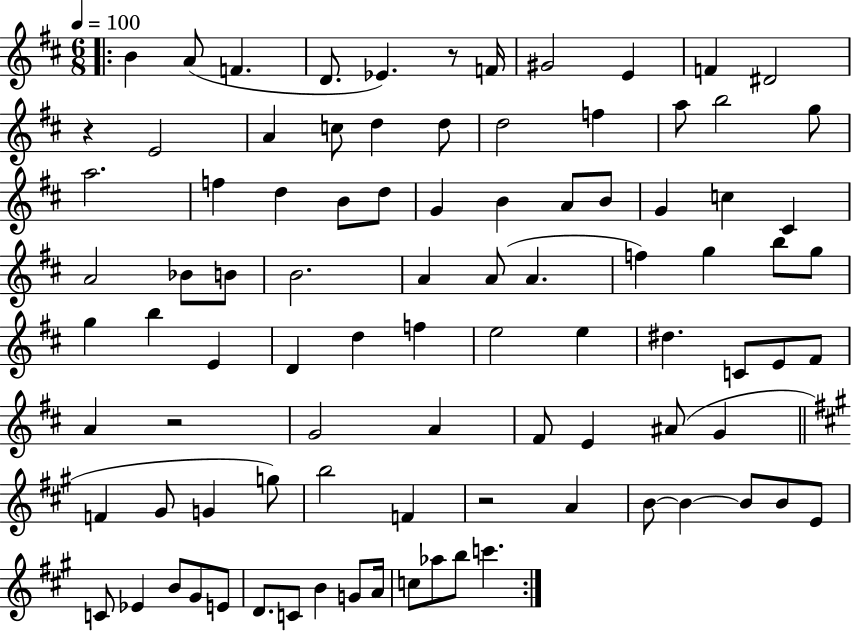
{
  \clef treble
  \numericTimeSignature
  \time 6/8
  \key d \major
  \tempo 4 = 100
  \repeat volta 2 { \bar ".|:" b'4 a'8( f'4. | d'8. ees'4.) r8 f'16 | gis'2 e'4 | f'4 dis'2 | \break r4 e'2 | a'4 c''8 d''4 d''8 | d''2 f''4 | a''8 b''2 g''8 | \break a''2. | f''4 d''4 b'8 d''8 | g'4 b'4 a'8 b'8 | g'4 c''4 cis'4 | \break a'2 bes'8 b'8 | b'2. | a'4 a'8( a'4. | f''4) g''4 b''8 g''8 | \break g''4 b''4 e'4 | d'4 d''4 f''4 | e''2 e''4 | dis''4. c'8 e'8 fis'8 | \break a'4 r2 | g'2 a'4 | fis'8 e'4 ais'8( g'4 | \bar "||" \break \key a \major f'4 gis'8 g'4 g''8) | b''2 f'4 | r2 a'4 | b'8~ b'4~ b'8 b'8 e'8 | \break c'8 ees'4 b'8 gis'8 e'8 | d'8. c'8 b'4 g'8 a'16 | c''8 aes''8 b''8 c'''4. | }
}